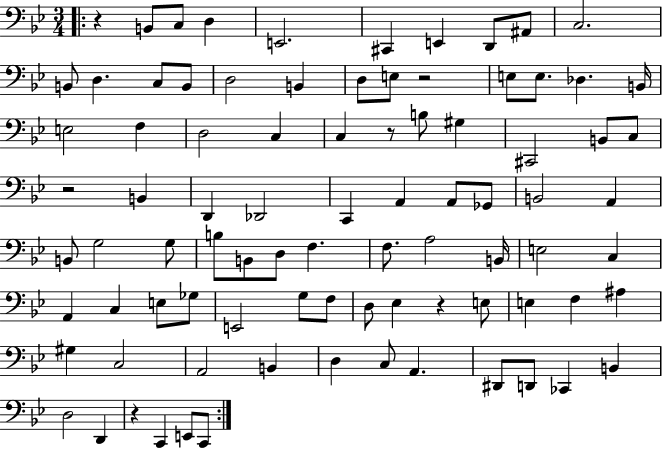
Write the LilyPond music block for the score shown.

{
  \clef bass
  \numericTimeSignature
  \time 3/4
  \key bes \major
  \repeat volta 2 { \bar ".|:" r4 b,8 c8 d4 | e,2. | cis,4 e,4 d,8 ais,8 | c2. | \break b,8 d4. c8 b,8 | d2 b,4 | d8 e8 r2 | e8 e8. des4. b,16 | \break e2 f4 | d2 c4 | c4 r8 b8 gis4 | cis,2 b,8 c8 | \break r2 b,4 | d,4 des,2 | c,4 a,4 a,8 ges,8 | b,2 a,4 | \break b,8 g2 g8 | b8 b,8 d8 f4. | f8. a2 b,16 | e2 c4 | \break a,4 c4 e8 ges8 | e,2 g8 f8 | d8 ees4 r4 e8 | e4 f4 ais4 | \break gis4 c2 | a,2 b,4 | d4 c8 a,4. | dis,8 d,8 ces,4 b,4 | \break d2 d,4 | r4 c,4 e,8 c,8 | }
}